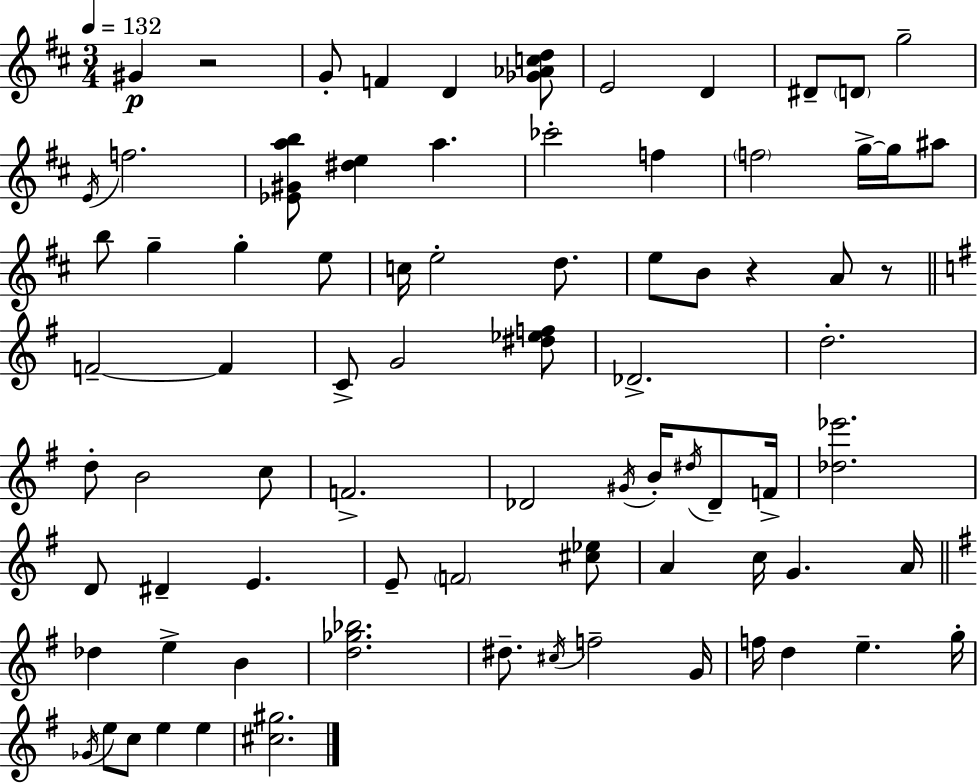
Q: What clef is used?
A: treble